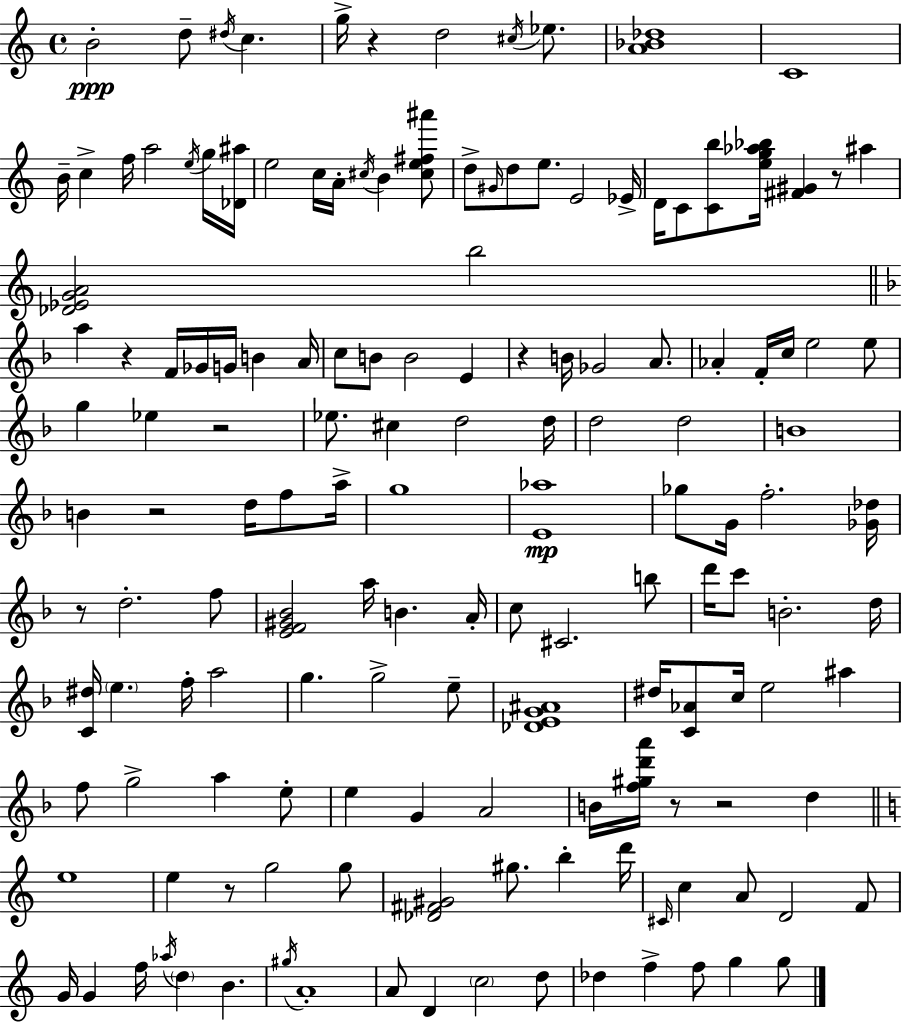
B4/h D5/e {D#5/s} C5/q. G5/s R/q D5/h {C#5/s} Eb5/e. [A4,Bb4,Db5]/w C4/w B4/s C5/q F5/s A5/h {E5/s} G5/s [Db4,A#5]/s E5/h C5/s A4/s {C#5/s} B4/q [C#5,E5,F#5,A#6]/e D5/e {G#4/s} D5/e E5/e. E4/h Eb4/s D4/s C4/e [C4,B5]/e [E5,G5,Ab5,Bb5]/s [F#4,G#4]/q R/e A#5/q [Db4,Eb4,G4,A4]/h B5/h A5/q R/q F4/s Gb4/s G4/s B4/q A4/s C5/e B4/e B4/h E4/q R/q B4/s Gb4/h A4/e. Ab4/q F4/s C5/s E5/h E5/e G5/q Eb5/q R/h Eb5/e. C#5/q D5/h D5/s D5/h D5/h B4/w B4/q R/h D5/s F5/e A5/s G5/w [E4,Ab5]/w Gb5/e G4/s F5/h. [Gb4,Db5]/s R/e D5/h. F5/e [E4,F4,G#4,Bb4]/h A5/s B4/q. A4/s C5/e C#4/h. B5/e D6/s C6/e B4/h. D5/s [C4,D#5]/s E5/q. F5/s A5/h G5/q. G5/h E5/e [Db4,E4,G4,A#4]/w D#5/s [C4,Ab4]/e C5/s E5/h A#5/q F5/e G5/h A5/q E5/e E5/q G4/q A4/h B4/s [F5,G#5,D6,A6]/s R/e R/h D5/q E5/w E5/q R/e G5/h G5/e [Db4,F#4,G#4]/h G#5/e. B5/q D6/s {C#4/s} C5/q A4/e D4/h F4/e G4/s G4/q F5/s {Ab5/s} D5/q B4/q. {G#5/s} A4/w A4/e D4/q C5/h D5/e Db5/q F5/q F5/e G5/q G5/e